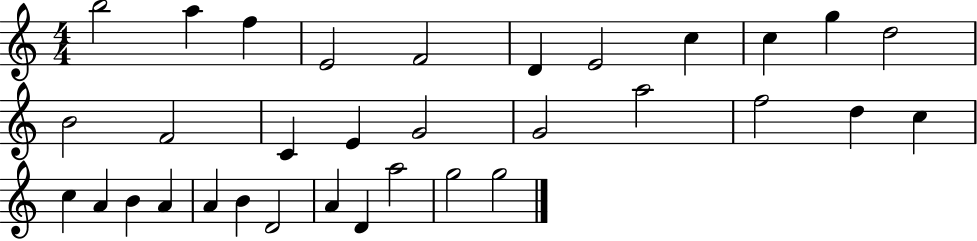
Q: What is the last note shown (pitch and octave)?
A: G5